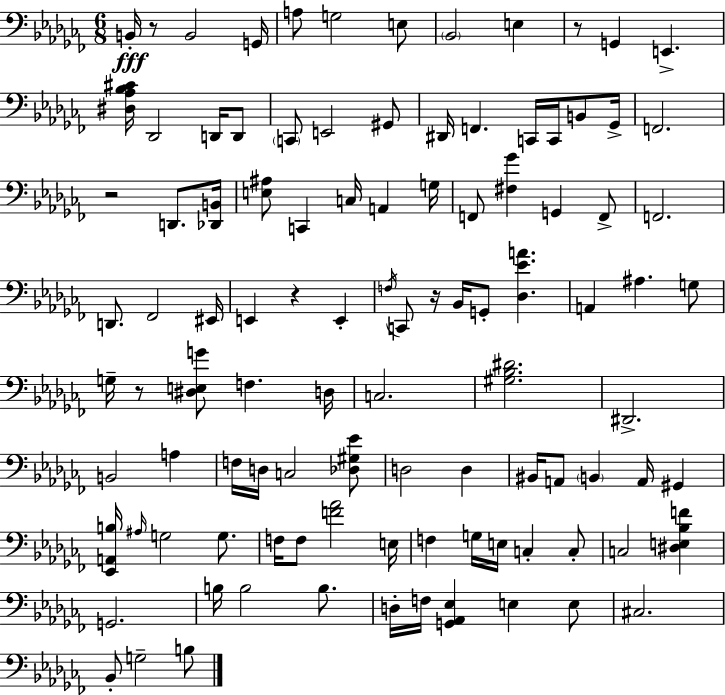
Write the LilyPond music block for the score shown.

{
  \clef bass
  \numericTimeSignature
  \time 6/8
  \key aes \minor
  b,16-.\fff r8 b,2 g,16 | a8 g2 e8 | \parenthesize bes,2 e4 | r8 g,4 e,4.-> | \break <dis aes bes cis'>16 des,2 d,16 d,8 | \parenthesize c,8 e,2 gis,8 | dis,16 f,4. c,16 c,16 b,8 ges,16-> | f,2. | \break r2 d,8. <des, b,>16 | <e ais>8 c,4 c16 a,4 g16 | f,8 <fis ges'>4 g,4 f,8-> | f,2. | \break d,8. fes,2 eis,16 | e,4 r4 e,4-. | \acciaccatura { f16 } c,8 r16 bes,16 g,8-. <des ees' a'>4. | a,4 ais4. g8 | \break g16-- r8 <dis e g'>8 f4. d16 | c2. | <gis bes dis'>2. | dis,2.-> | \break b,2 a4 | f16 d16 c2 <des gis ees'>8 | d2 d4 | bis,16 a,8 \parenthesize b,4 a,16 gis,4 | \break <ees, a, b>16 \grace { ais16 } g2 g8. | f16 f8 <f' aes'>2 e16 | f4 g16 e16 c4-. c8-. | c2 <dis e bes f'>4 | \break g,2. | b16 b2 b8. | d16-. f16 <g, aes, ees>4 e4 e8 | cis2. | \break bes,8-. g2-- b8 | \bar "|."
}